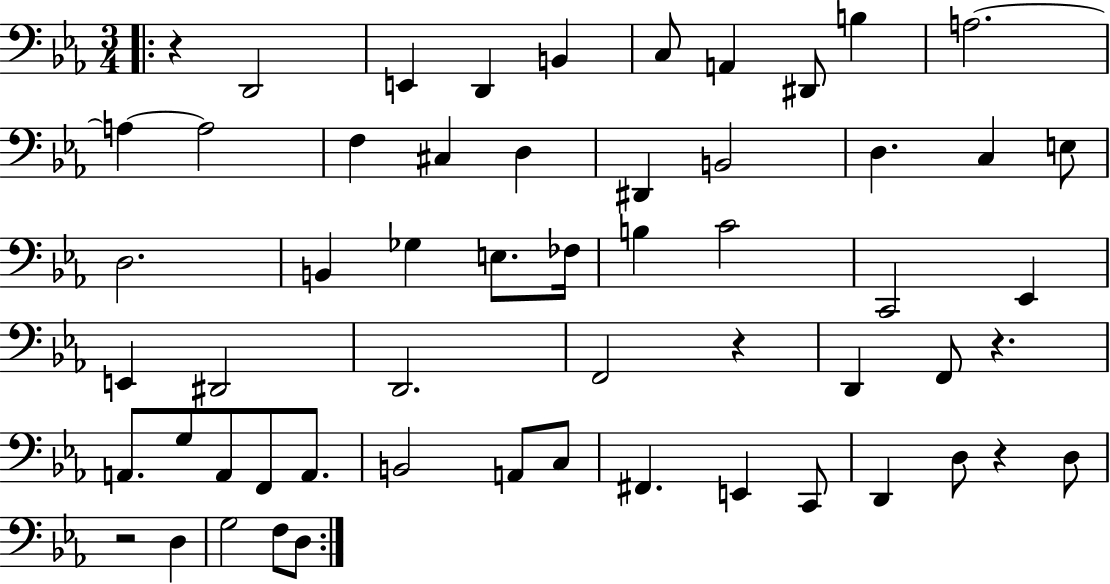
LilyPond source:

{
  \clef bass
  \numericTimeSignature
  \time 3/4
  \key ees \major
  \repeat volta 2 { \bar ".|:" r4 d,2 | e,4 d,4 b,4 | c8 a,4 dis,8 b4 | a2.~ | \break a4~ a2 | f4 cis4 d4 | dis,4 b,2 | d4. c4 e8 | \break d2. | b,4 ges4 e8. fes16 | b4 c'2 | c,2 ees,4 | \break e,4 dis,2 | d,2. | f,2 r4 | d,4 f,8 r4. | \break a,8. g8 a,8 f,8 a,8. | b,2 a,8 c8 | fis,4. e,4 c,8 | d,4 d8 r4 d8 | \break r2 d4 | g2 f8 d8 | }
}